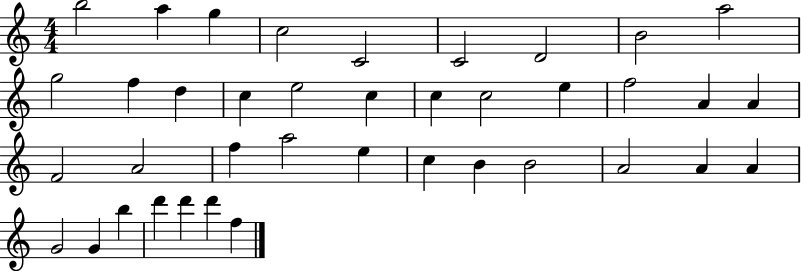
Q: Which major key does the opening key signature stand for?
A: C major